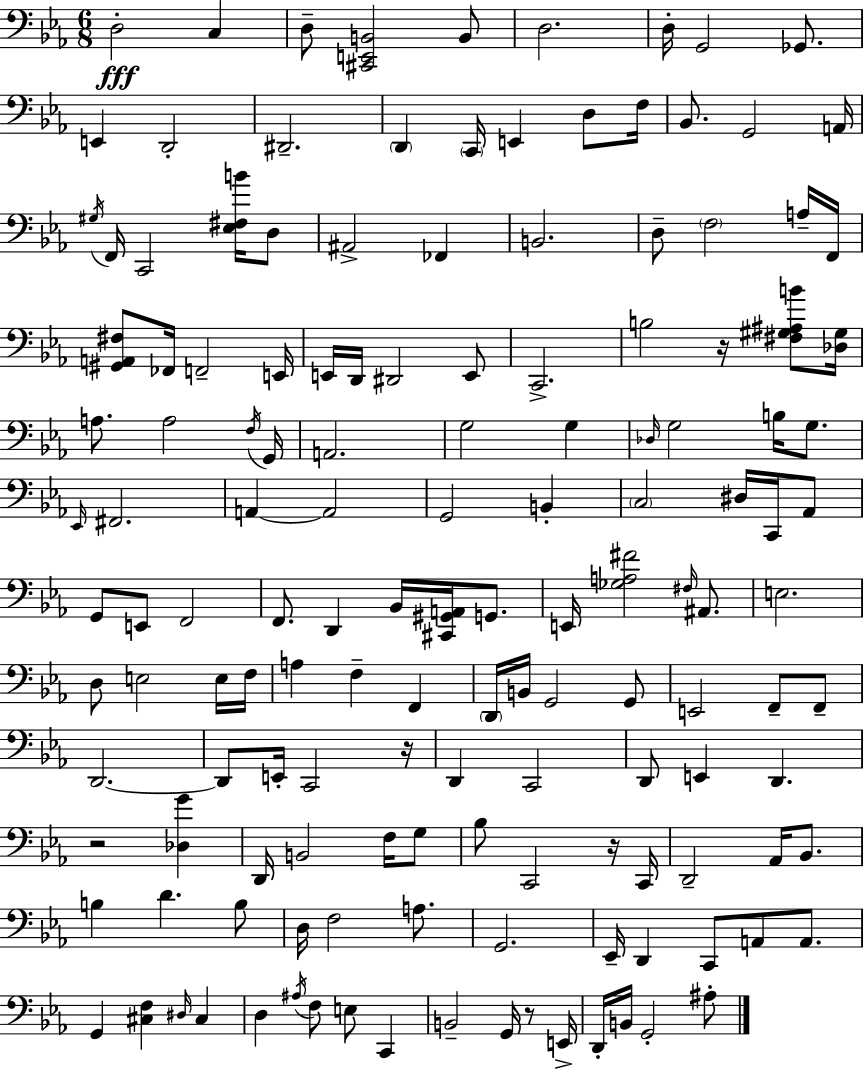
{
  \clef bass
  \numericTimeSignature
  \time 6/8
  \key c \minor
  d2-.\fff c4 | d8-- <cis, e, b,>2 b,8 | d2. | d16-. g,2 ges,8. | \break e,4 d,2-. | dis,2.-- | \parenthesize d,4 \parenthesize c,16 e,4 d8 f16 | bes,8. g,2 a,16 | \break \acciaccatura { gis16 } f,16 c,2 <ees fis b'>16 d8 | ais,2-> fes,4 | b,2. | d8-- \parenthesize f2 a16-- f,16 | \break <gis, a, fis>8 fes,16 f,2-- e,16 | e,16 d,16 dis,2 e,8 | c,2.-> | b2 r16 <fis gis ais b'>8 <des gis>16 | \break a8. a2 \acciaccatura { f16 } g,16 | a,2. | g2 g4 | \grace { des16 } g2 b16 g8. | \break \grace { ees,16 } fis,2. | a,4~ a,2 | g,2 b,4-. | \parenthesize c2 dis16 c,16 aes,8 | \break g,8 e,8 f,2 | f,8. d,4 bes,16 <cis, gis, a,>16 g,8. | e,16 <ges a fis'>2 \grace { fis16 } ais,8. | e2. | \break d8 e2 e16 f16 | a4 f4-- f,4 | \parenthesize d,16 b,16 g,2 g,8 | e,2 f,8-- f,8-- | \break d,2.~ | d,8 e,16-. c,2 r16 | d,4 c,2 | d,8 e,4 d,4. | \break r2 <des g'>4 | d,16 b,2 f16 g8 | bes8 c,2 r16 c,16 | d,2-- aes,16 bes,8. | \break b4 d'4. b8 | d16 f2 a8. | g,2. | ees,16-- d,4 c,8 a,8 a,8. | \break g,4 <cis f>4 \grace { dis16 } cis4 | d4 \acciaccatura { ais16 } f8 e8 c,4 | b,2-- g,16 r8 e,16-> | d,16-. b,16 g,2-. ais8-. | \break \bar "|."
}